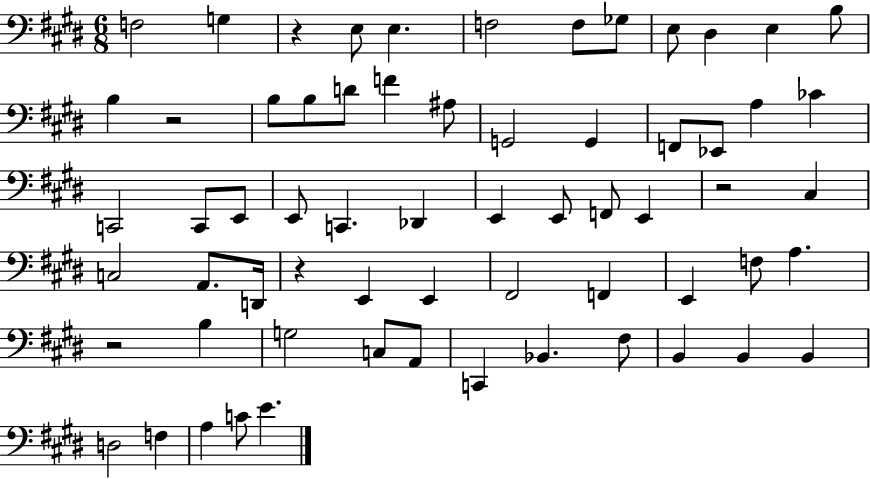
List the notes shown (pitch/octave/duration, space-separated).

F3/h G3/q R/q E3/e E3/q. F3/h F3/e Gb3/e E3/e D#3/q E3/q B3/e B3/q R/h B3/e B3/e D4/e F4/q A#3/e G2/h G2/q F2/e Eb2/e A3/q Cb4/q C2/h C2/e E2/e E2/e C2/q. Db2/q E2/q E2/e F2/e E2/q R/h C#3/q C3/h A2/e. D2/s R/q E2/q E2/q F#2/h F2/q E2/q F3/e A3/q. R/h B3/q G3/h C3/e A2/e C2/q Bb2/q. F#3/e B2/q B2/q B2/q D3/h F3/q A3/q C4/e E4/q.